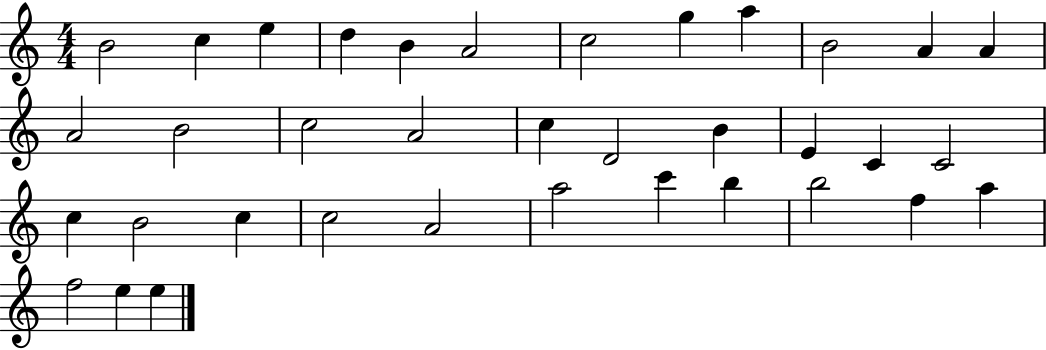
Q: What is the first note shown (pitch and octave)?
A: B4